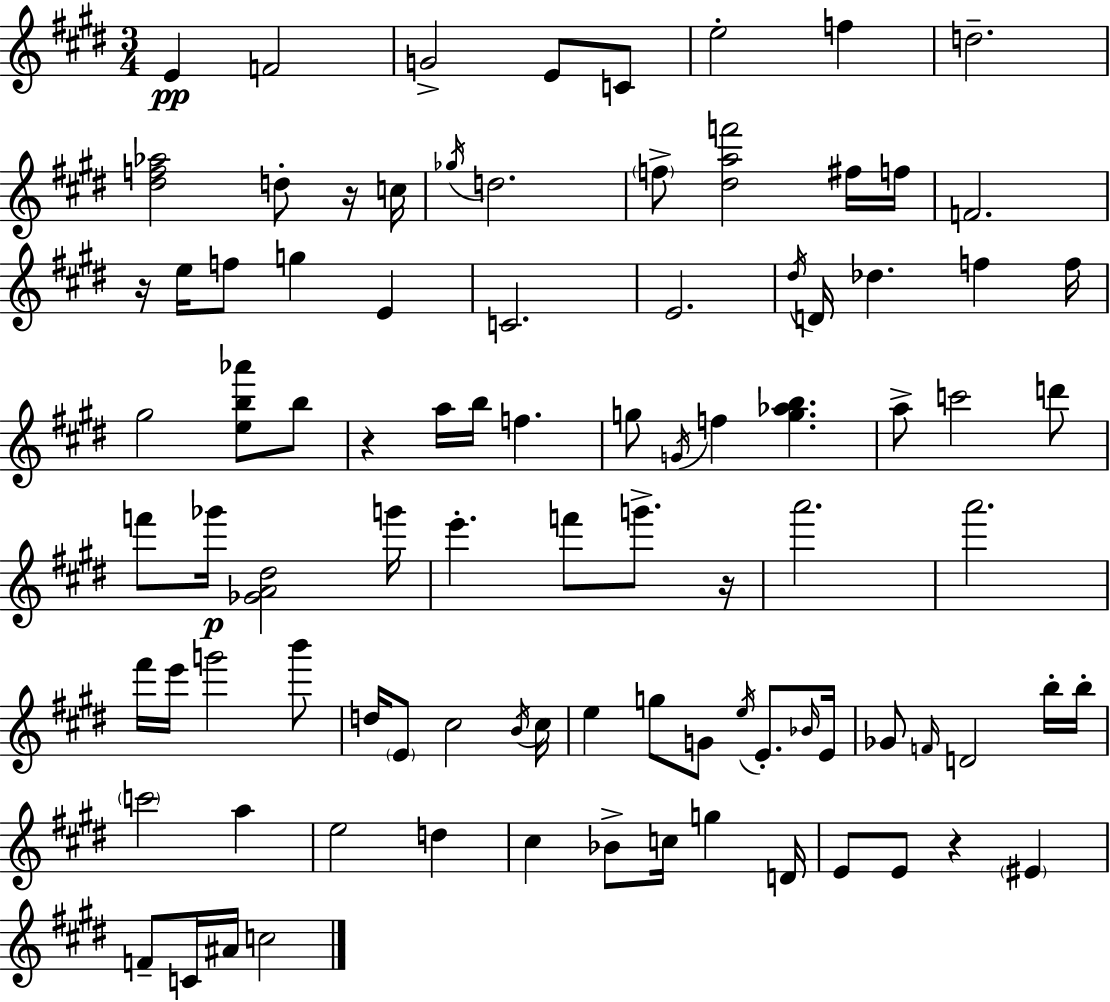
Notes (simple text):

E4/q F4/h G4/h E4/e C4/e E5/h F5/q D5/h. [D#5,F5,Ab5]/h D5/e R/s C5/s {Gb5/s} D5/h. F5/e [D#5,A5,F6]/h F#5/s F5/s F4/h. R/s E5/s F5/e G5/q E4/q C4/h. E4/h. {D#5/s} D4/s Db5/q. F5/q F5/s G#5/h [E5,B5,Ab6]/e B5/e R/q A5/s B5/s F5/q. G5/e {G4/s} F5/q [G5,Ab5,B5]/q. A5/e C6/h D6/e F6/e Gb6/s [Gb4,A4,D#5]/h G6/s E6/q. F6/e G6/e. R/s A6/h. A6/h. F#6/s E6/s G6/h B6/e D5/s E4/e C#5/h {B4/s} C#5/s E5/q G5/e G4/e {E5/s} E4/e. {Bb4/s} E4/s Gb4/e {F4/s} D4/h B5/s B5/s C6/h A5/q E5/h D5/q C#5/q Bb4/e C5/s G5/q D4/s E4/e E4/e R/q E#4/q F4/e C4/s A#4/s C5/h